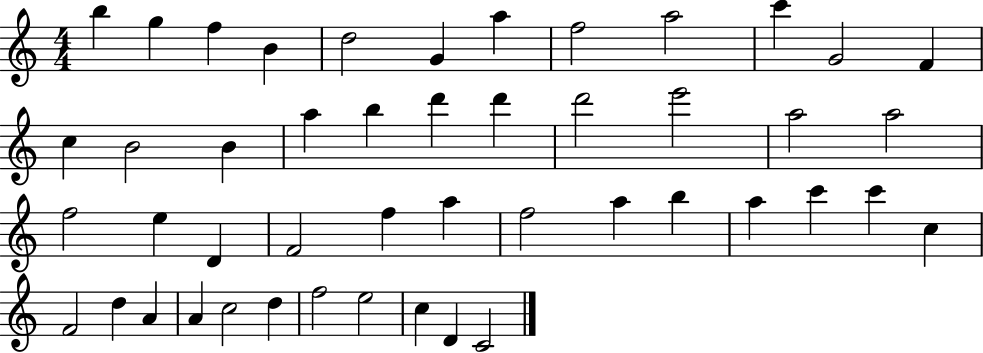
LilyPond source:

{
  \clef treble
  \numericTimeSignature
  \time 4/4
  \key c \major
  b''4 g''4 f''4 b'4 | d''2 g'4 a''4 | f''2 a''2 | c'''4 g'2 f'4 | \break c''4 b'2 b'4 | a''4 b''4 d'''4 d'''4 | d'''2 e'''2 | a''2 a''2 | \break f''2 e''4 d'4 | f'2 f''4 a''4 | f''2 a''4 b''4 | a''4 c'''4 c'''4 c''4 | \break f'2 d''4 a'4 | a'4 c''2 d''4 | f''2 e''2 | c''4 d'4 c'2 | \break \bar "|."
}